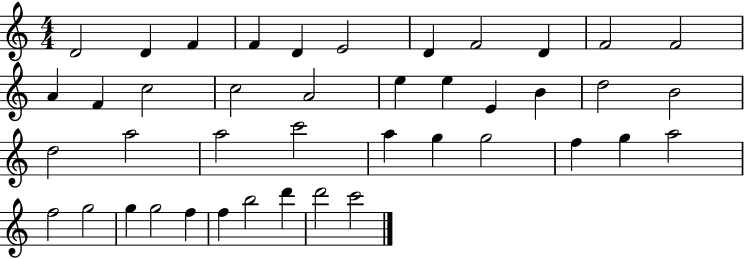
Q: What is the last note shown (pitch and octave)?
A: C6